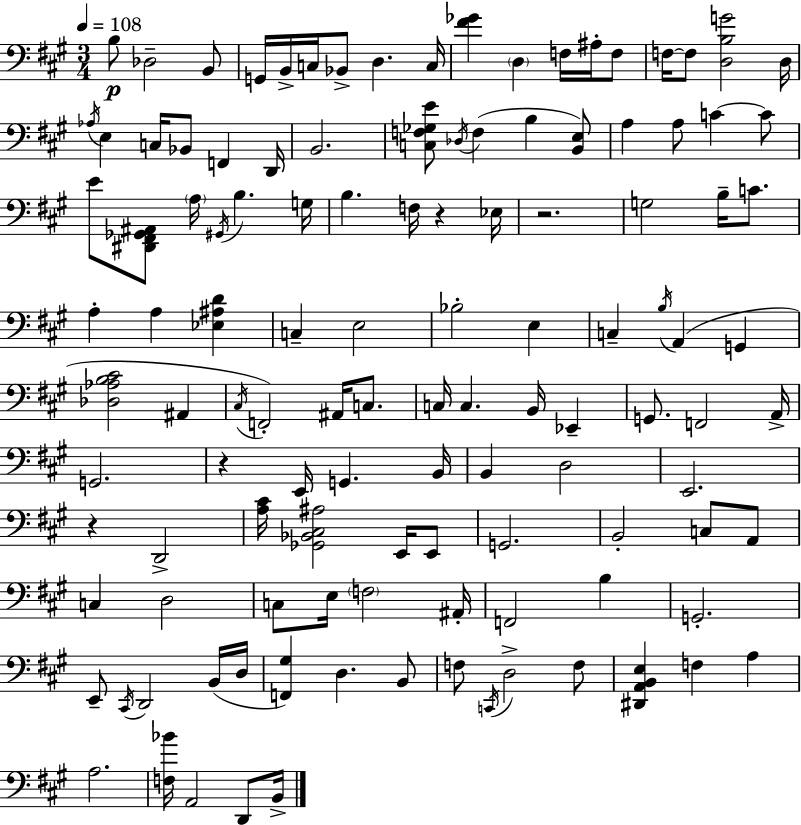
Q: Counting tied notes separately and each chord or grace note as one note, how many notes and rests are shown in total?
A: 119